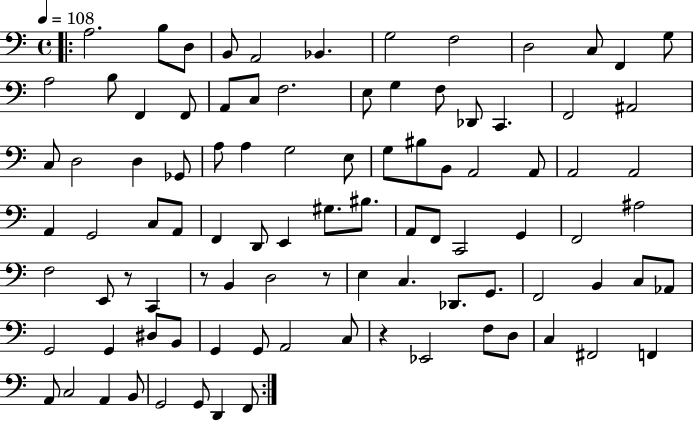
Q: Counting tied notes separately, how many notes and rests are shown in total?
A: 95